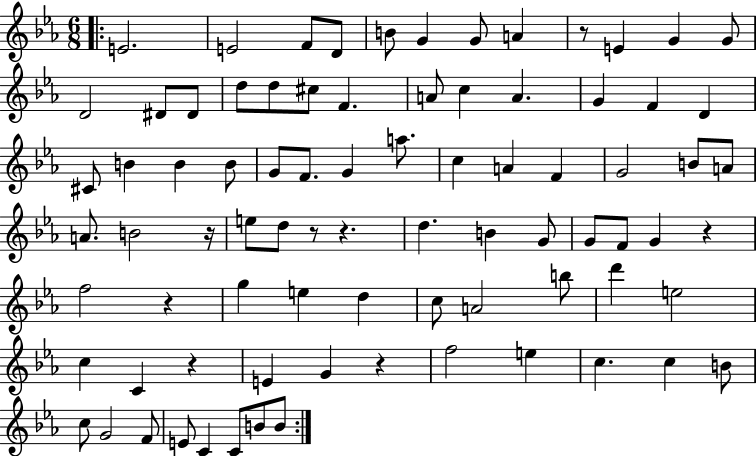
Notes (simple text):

E4/h. E4/h F4/e D4/e B4/e G4/q G4/e A4/q R/e E4/q G4/q G4/e D4/h D#4/e D#4/e D5/e D5/e C#5/e F4/q. A4/e C5/q A4/q. G4/q F4/q D4/q C#4/e B4/q B4/q B4/e G4/e F4/e. G4/q A5/e. C5/q A4/q F4/q G4/h B4/e A4/e A4/e. B4/h R/s E5/e D5/e R/e R/q. D5/q. B4/q G4/e G4/e F4/e G4/q R/q F5/h R/q G5/q E5/q D5/q C5/e A4/h B5/e D6/q E5/h C5/q C4/q R/q E4/q G4/q R/q F5/h E5/q C5/q. C5/q B4/e C5/e G4/h F4/e E4/e C4/q C4/e B4/e B4/e